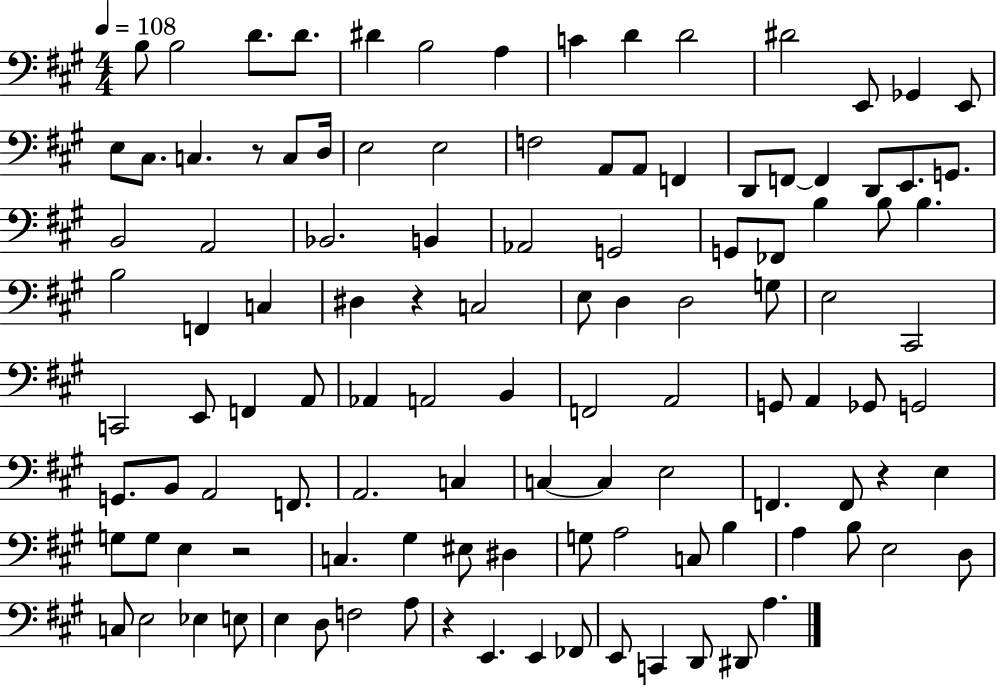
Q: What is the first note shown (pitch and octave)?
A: B3